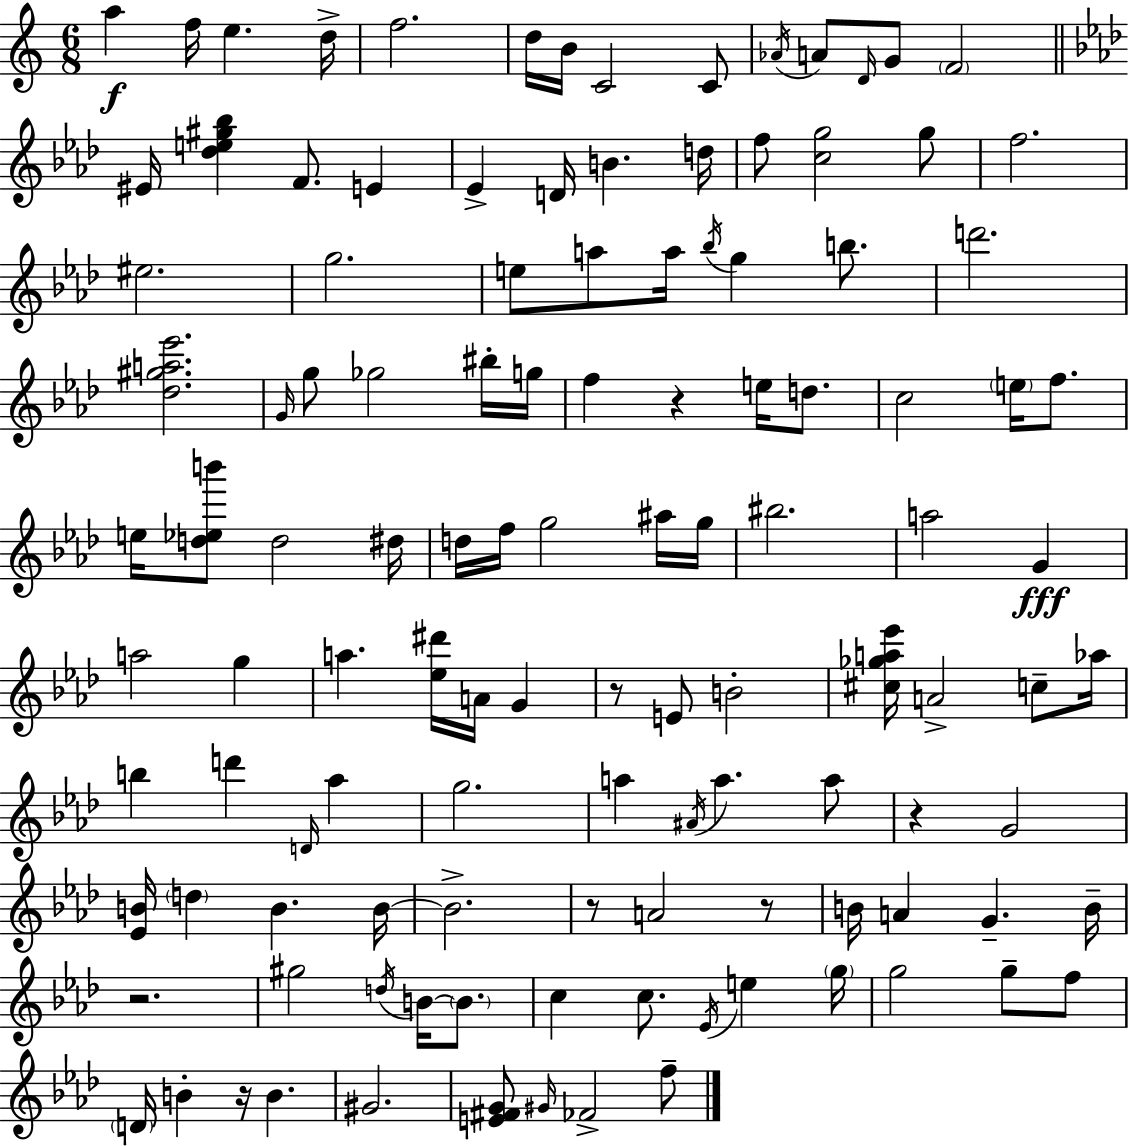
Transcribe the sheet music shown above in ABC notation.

X:1
T:
M:6/8
L:1/8
K:Am
!f!a2 f/2 e3 !accent!d/2 | f6 | d/2 B/2 C4 C | {/_A/2} =A {D/2} G F4 ||
K:Fm
^E/2 [d=e^gb]2 F3/2 =E2 | !accent!E2 =D/2 =B3 =d/2 | f [cg]4 g | f6 |
^e6 | g6 | =e =a =a/2 {/b/2} g2 =b3/2 | =d'6 |
[d^g=ae']6 | {G/2} g _g4 .^b/2 =g/2 | f2 z2 =e/2 =d3/2 | c4 =e/2 f3/2 |
=e/2 [=d_e=b'] =d4 ^d/2 | =d/2 f/2 g4 ^a/2 g/2 | ^b6 | =a4 !fff!G2 |
=a4 g2 | =a3 [e^d']/2 =A/2 G2 | z =E .=B4 | [^c_g=ae']/2 !accent!=A4 !tenuto!=c _a/2 |
=b2 =d'2 {=D/2} a2 | g6 | =a2 {/^A/2} =a3 =a | z2 G4 |
[E=B]/2 =d2 =B3 =B/2- | !accent!=B6 | z =A4 z | =B/2 =A2 !tenuto!G3 !tenuto!=B/2 |
z6 | ^g4 {/=d/2} =B/2- =B3/2 | c2 c3/2 {/E/2} =e2 g/2 | g4 !tenuto!g f |
=D/2 .=B2 z/2 =B3 | ^G6 | [=E^FG] {^G/2} !accent!_F4 !tenuto!=f |]